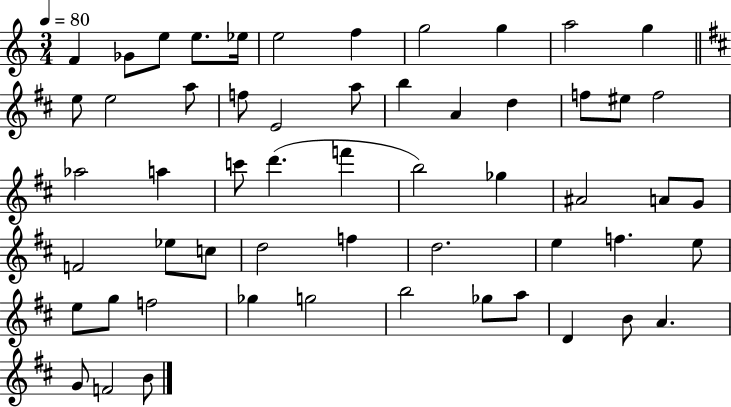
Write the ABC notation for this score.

X:1
T:
M:3/4
L:1/8
Q:1/4=80
K:C
F2 _G e e3/2 _e/2 | e4 f2 | g4 g2 | a4 g2 ||
K:D
e e4 a | =f E4 a | b2 A2 d2 | =f ^e =f4 |
_a4 =a2 | =c' (d'3 =f'2 | b4) _g2 | ^A4 =A G |
=F4 _e =c | d4 =f2 | d6 | e2 =f3 e |
e g =f4 | _g2 =g4 | b4 _g a | D2 B A3 |
G =F4 B |]